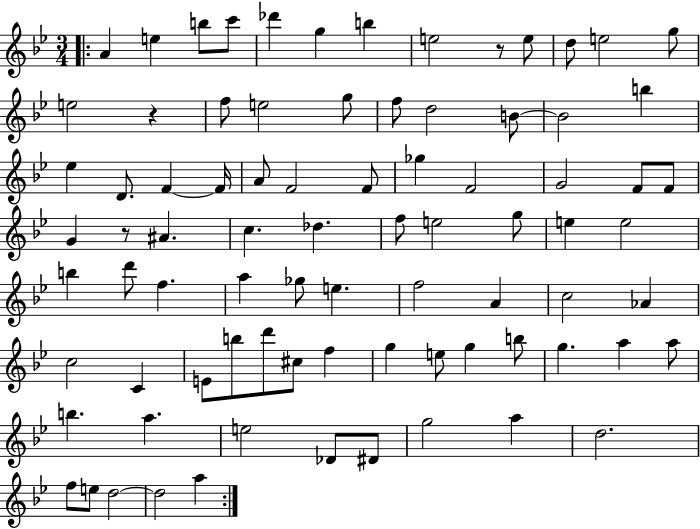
A4/q E5/q B5/e C6/e Db6/q G5/q B5/q E5/h R/e E5/e D5/e E5/h G5/e E5/h R/q F5/e E5/h G5/e F5/e D5/h B4/e B4/h B5/q Eb5/q D4/e. F4/q F4/s A4/e F4/h F4/e Gb5/q F4/h G4/h F4/e F4/e G4/q R/e A#4/q. C5/q. Db5/q. F5/e E5/h G5/e E5/q E5/h B5/q D6/e F5/q. A5/q Gb5/e E5/q. F5/h A4/q C5/h Ab4/q C5/h C4/q E4/e B5/e D6/e C#5/e F5/q G5/q E5/e G5/q B5/e G5/q. A5/q A5/e B5/q. A5/q. E5/h Db4/e D#4/e G5/h A5/q D5/h. F5/e E5/e D5/h D5/h A5/q